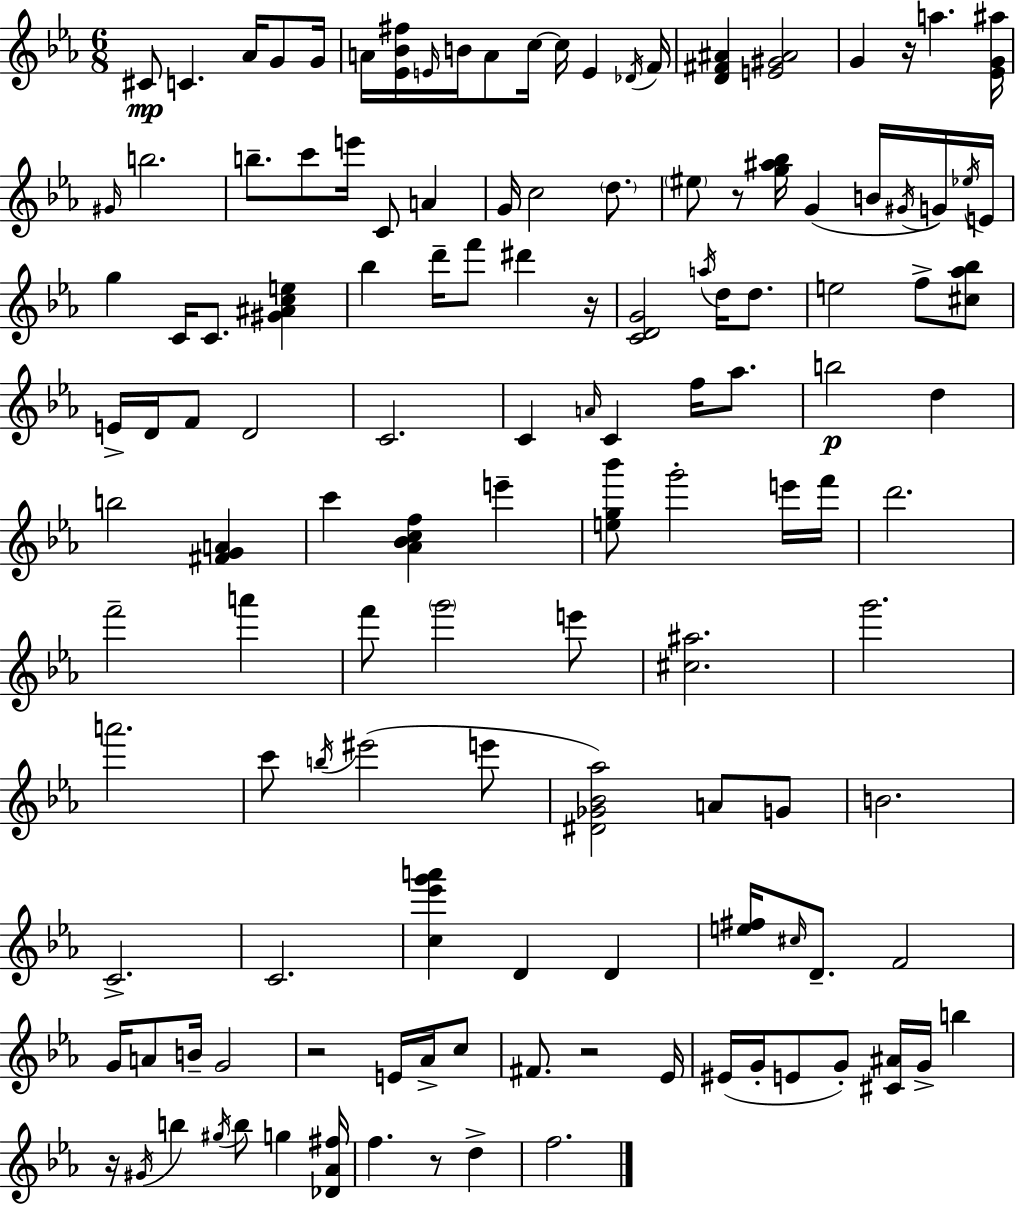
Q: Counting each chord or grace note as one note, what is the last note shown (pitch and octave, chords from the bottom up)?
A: F5